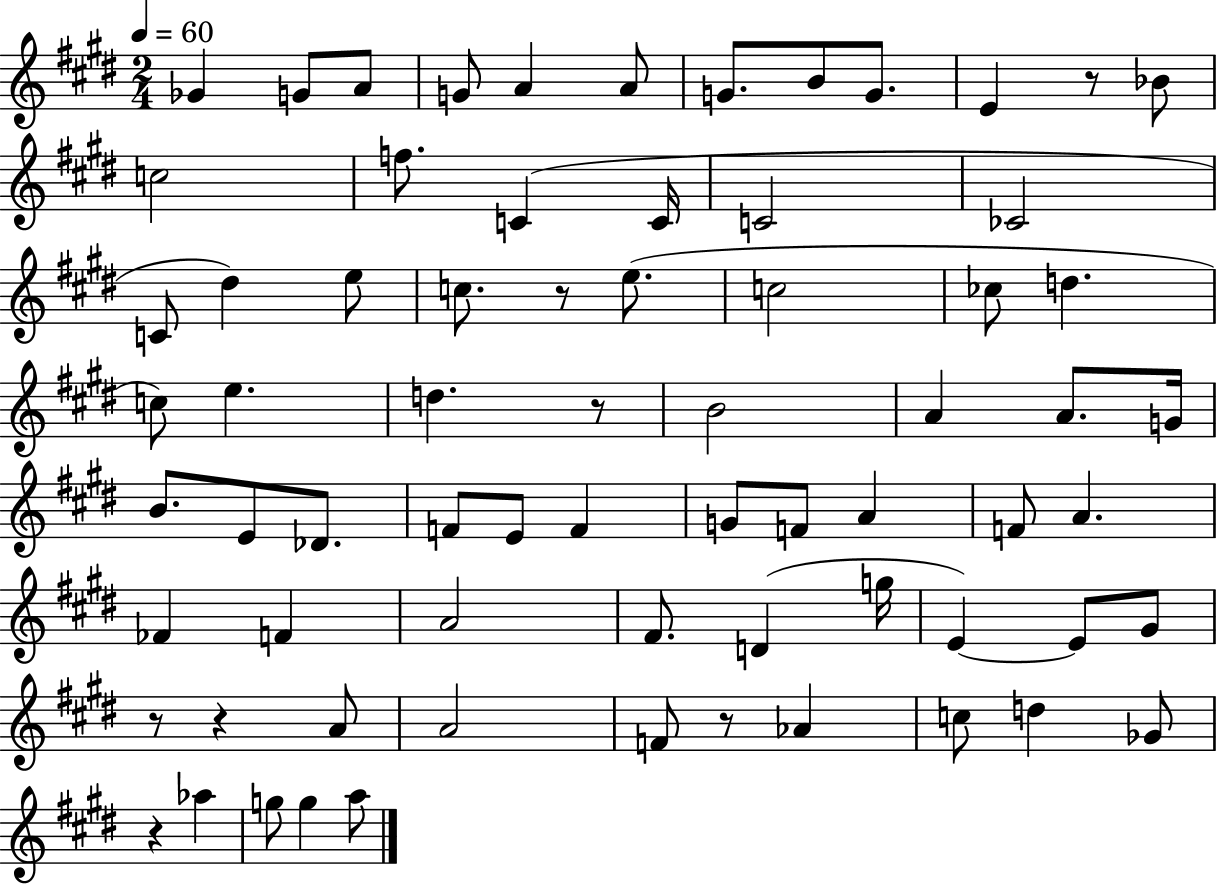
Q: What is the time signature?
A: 2/4